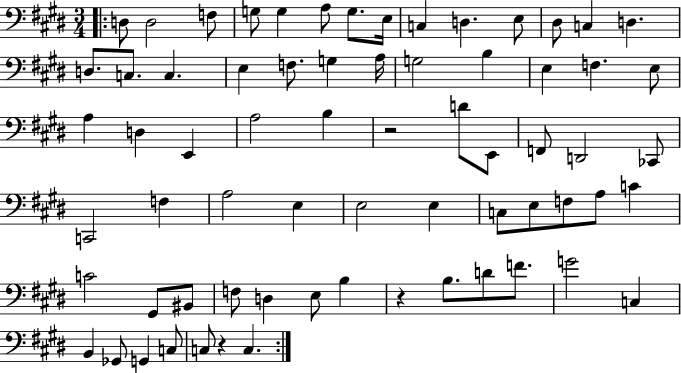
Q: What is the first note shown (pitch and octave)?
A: D3